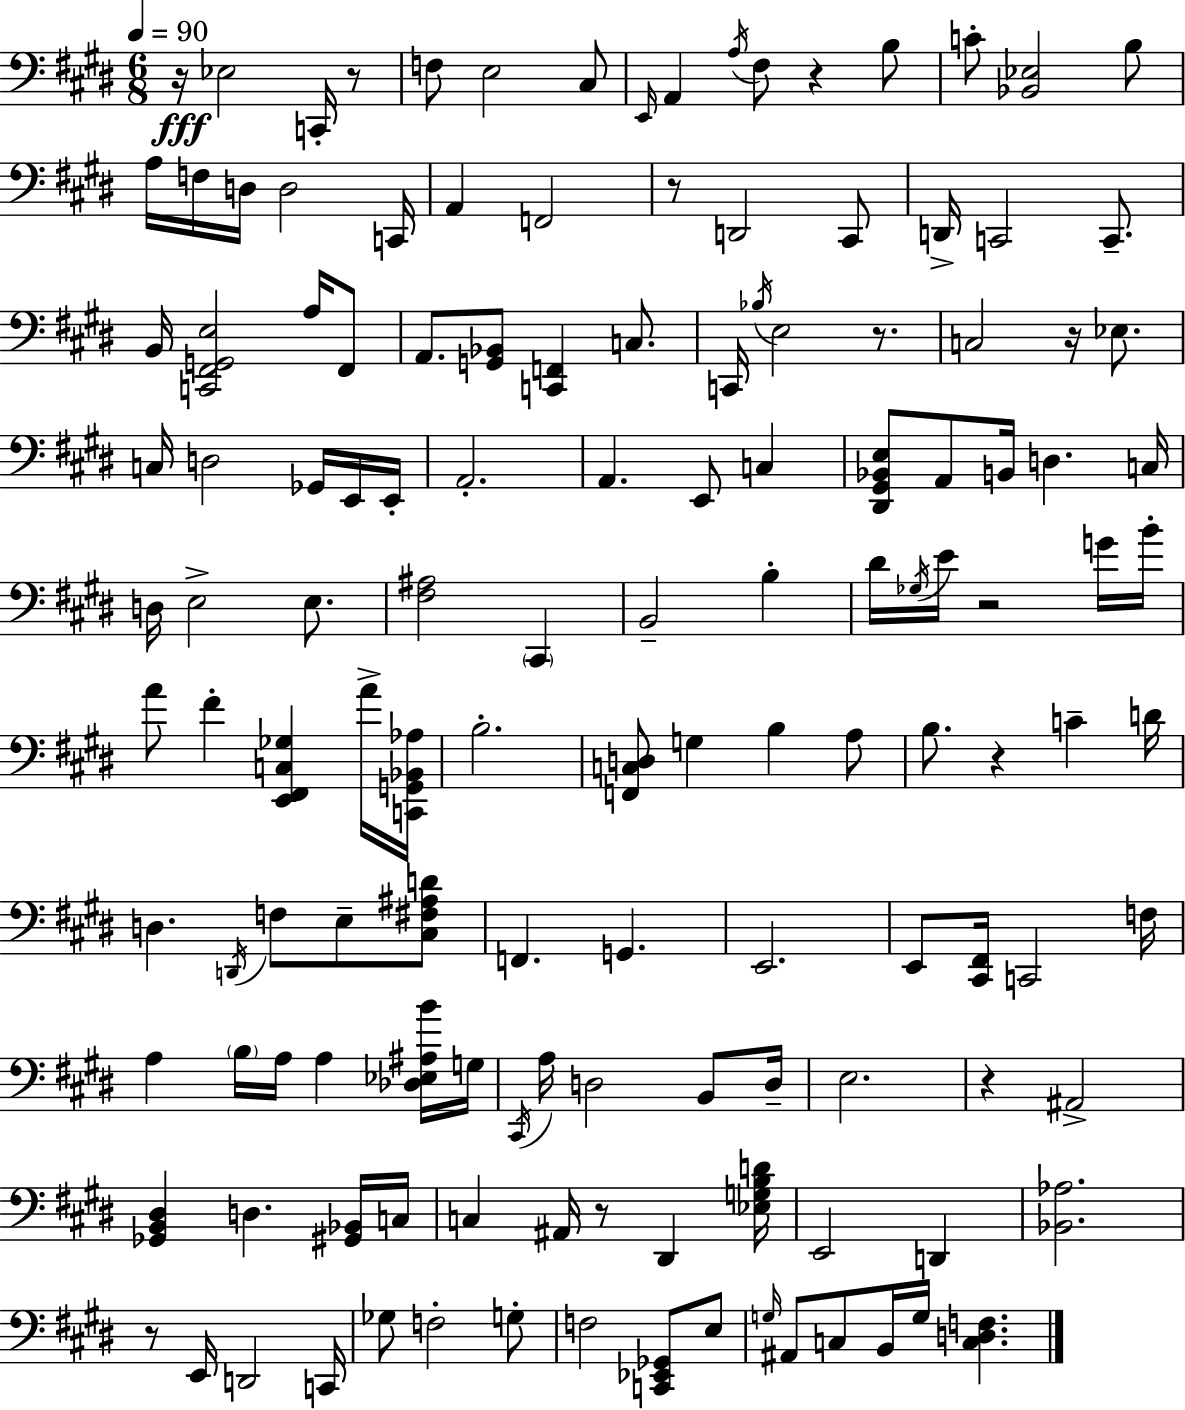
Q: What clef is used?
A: bass